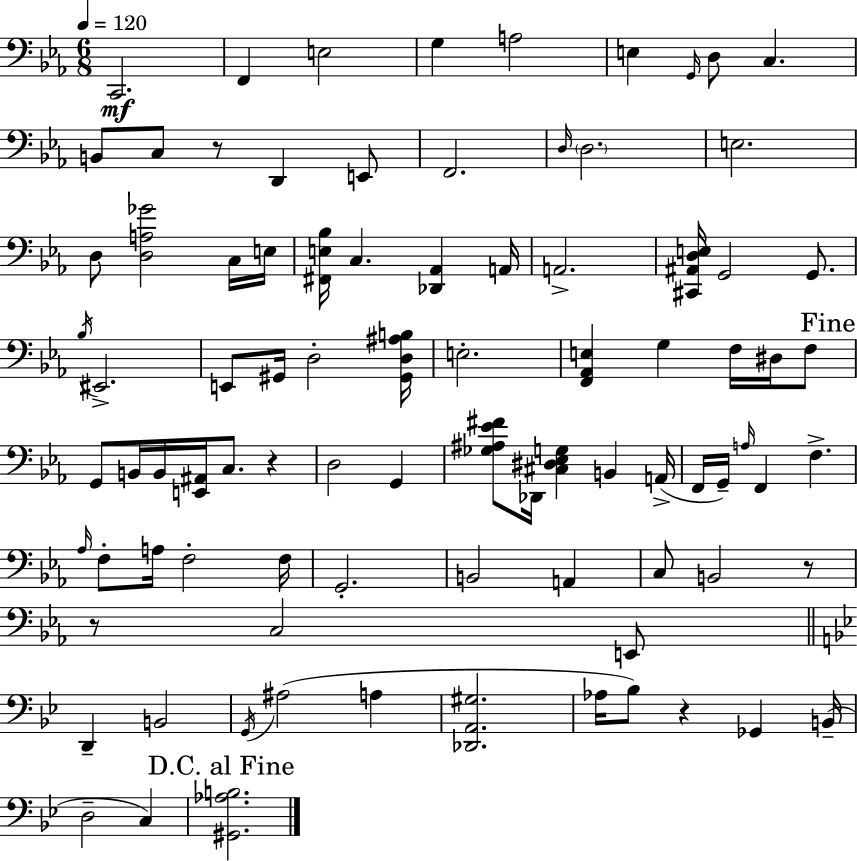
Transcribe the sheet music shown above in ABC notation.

X:1
T:
M:6/8
L:1/8
Q:1/4=120
K:Cm clef=bass
!mf!C,,6 | F,,2 =E,4 | G,2 =A,4 | =E,2 {G,,/2} D, C,3 |
=B,, C, z D,,2 =E,, | F,,6 | {D,/2} D,6 | =E,6 |
D, [D,=A,_G]4 C,/2 =E,/2 | [^F,,=E,B,]/2 C,3 [_D,,A,,]2 =A,,/2 | !accent!=A,,6 | [^C,,^A,,D,=E,]/2 G,,4 G,,3/2 |
{/B,/2} !accent!^E,,6 | =E,, ^G,,/2 .D,4 [^G,,D,^A,=B,]/2 | .=E,6 | [F,,A,,=E,]2 G,2 F,/2 ^D,/2 F, "^Fine"|
G,, =B,,/2 =B,,/2 [=E,,^A,,]/2 C,3/2 z2 | D,4 G,,2 | [_G,^A,E^F] _D,,/2 [^C,^D,E,=G,]2 =B,,2 (!accent!=A,,/2 | F,,/2 !tenuto!G,,/2) {=A,/2} F,,2 !accent!F,3 |
{A,/2} .F, =A,/2 .F,4 F,/2 | .G,,6 | =B,,4 =A,,2 | C, =B,,4 z |
z C,4 =E,, ||
K:Gm clef=bass
!tenuto!D,,2 =B,,4 | {/G,,/2} (^A,4 =A,2 | [_D,,A,,^G,]6 | _A,/2 B,) z2 _G,,2 (!tenuto!=B,,/2 |
!tenuto!D,4 C,2) | [^G,,_A,=B,]6 "^D.C. al Fine"|]